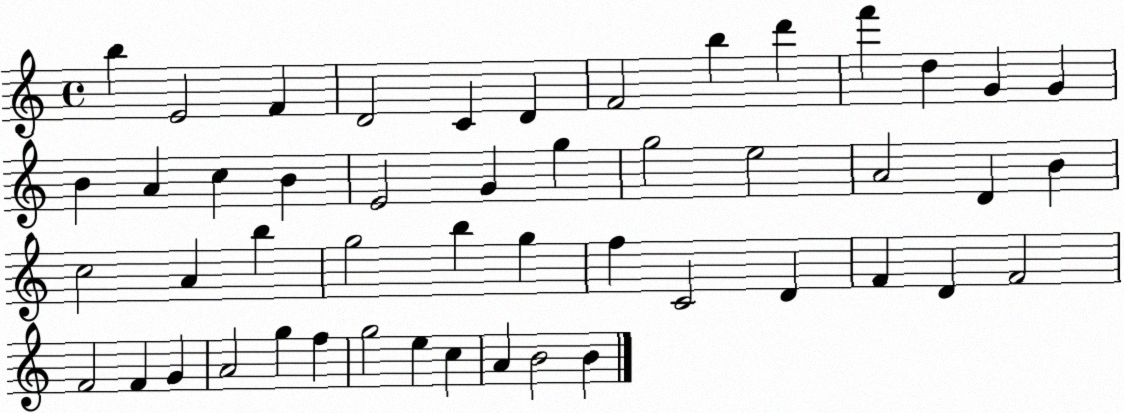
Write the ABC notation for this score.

X:1
T:
M:C
L:1/8
K:C
b2 E4 F2 | D4 C2 D2 | F4 b2 d'2 | f'2 d2 G2 G2 |
B2 A2 c2 B2 | E4 G2 g2 | g4 e4 | A4 D2 B2 |
c4 A2 b2 | g4 b2 g2 | f2 C4 D2 | F2 D2 F4 |
F4 F2 G2 | A4 g2 f2 | g4 e2 c2 | A2 B4 B2 |]